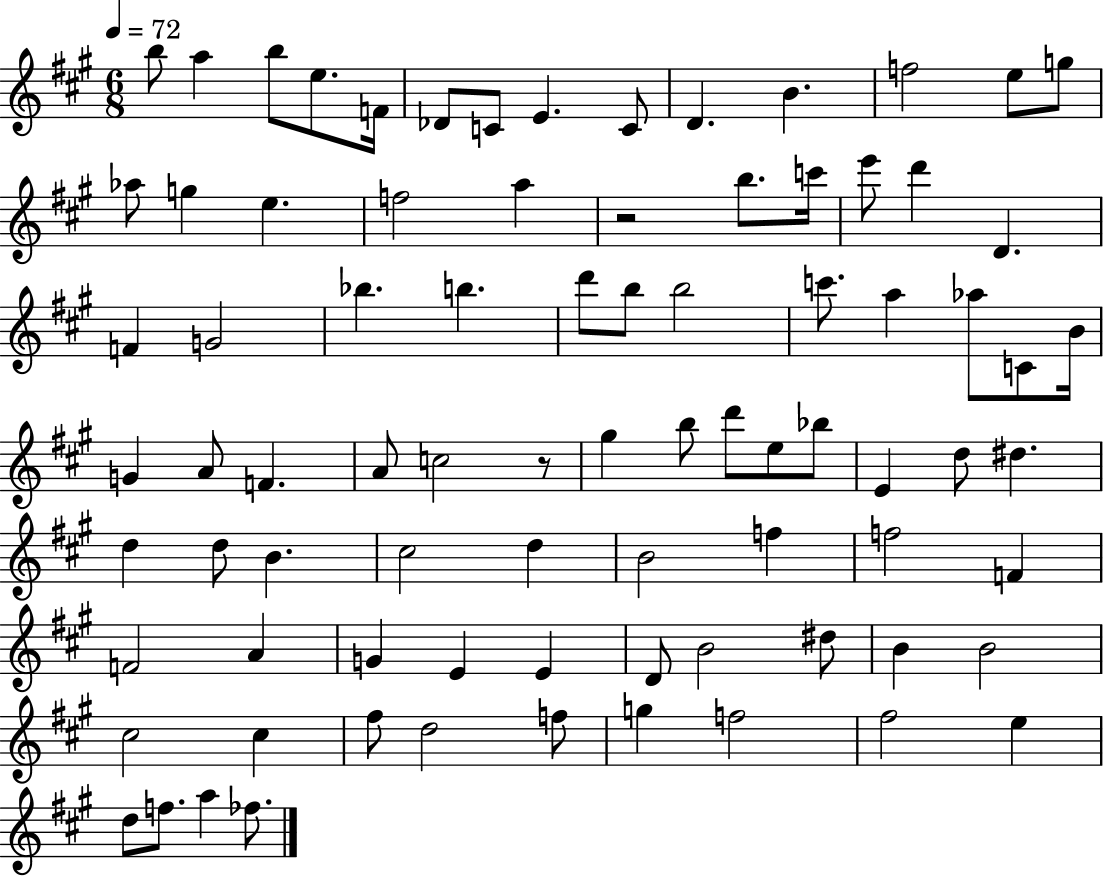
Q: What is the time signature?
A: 6/8